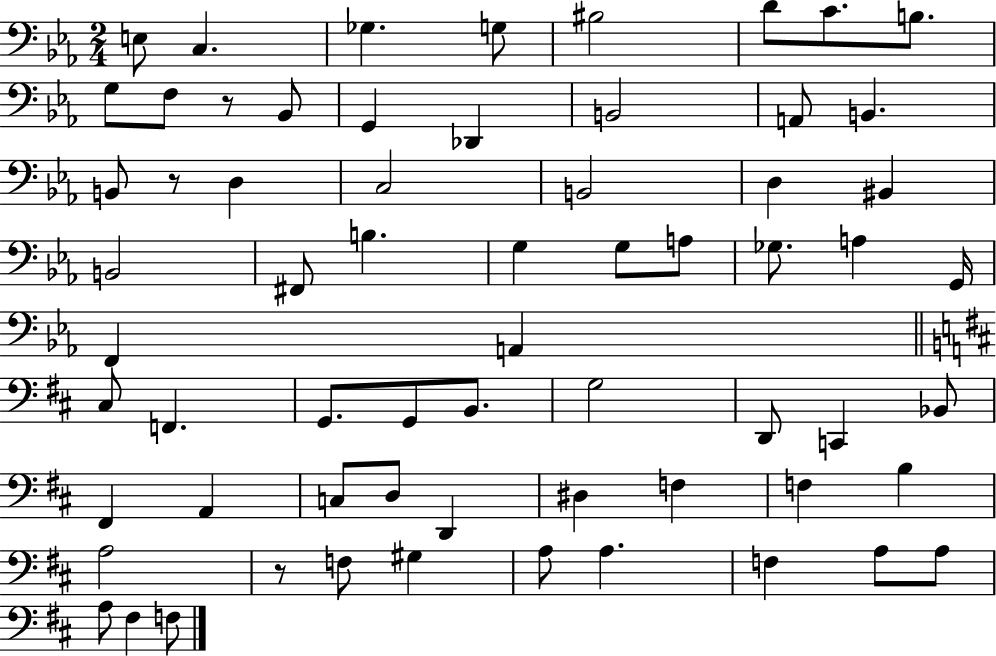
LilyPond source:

{
  \clef bass
  \numericTimeSignature
  \time 2/4
  \key ees \major
  e8 c4. | ges4. g8 | bis2 | d'8 c'8. b8. | \break g8 f8 r8 bes,8 | g,4 des,4 | b,2 | a,8 b,4. | \break b,8 r8 d4 | c2 | b,2 | d4 bis,4 | \break b,2 | fis,8 b4. | g4 g8 a8 | ges8. a4 g,16 | \break f,4 a,4 | \bar "||" \break \key d \major cis8 f,4. | g,8. g,8 b,8. | g2 | d,8 c,4 bes,8 | \break fis,4 a,4 | c8 d8 d,4 | dis4 f4 | f4 b4 | \break a2 | r8 f8 gis4 | a8 a4. | f4 a8 a8 | \break a8 fis4 f8 | \bar "|."
}